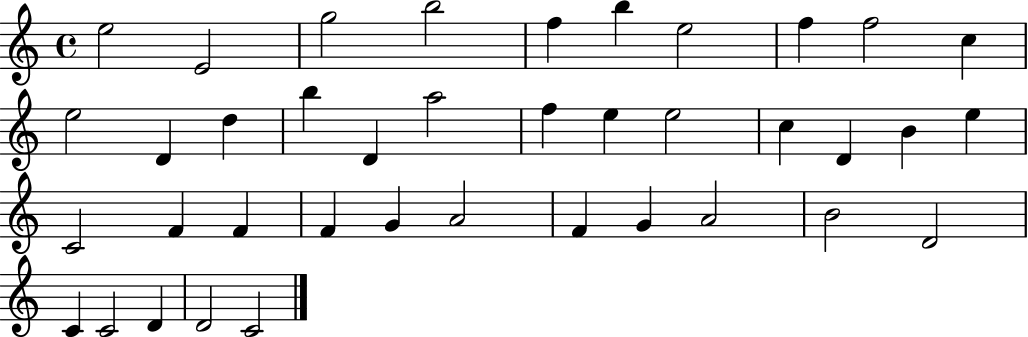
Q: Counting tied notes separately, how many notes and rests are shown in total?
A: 39